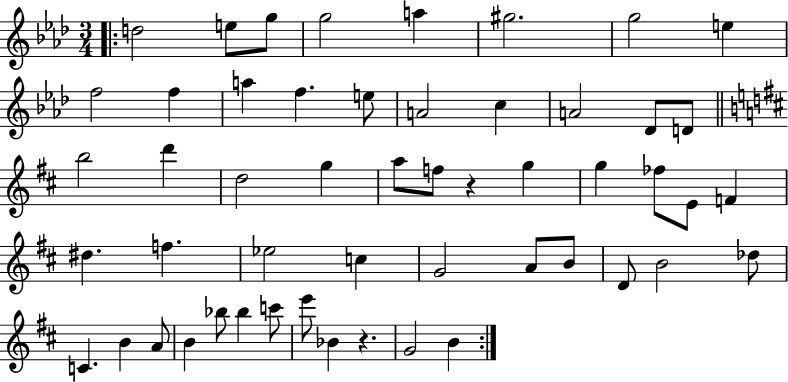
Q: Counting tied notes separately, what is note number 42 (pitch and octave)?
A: A4